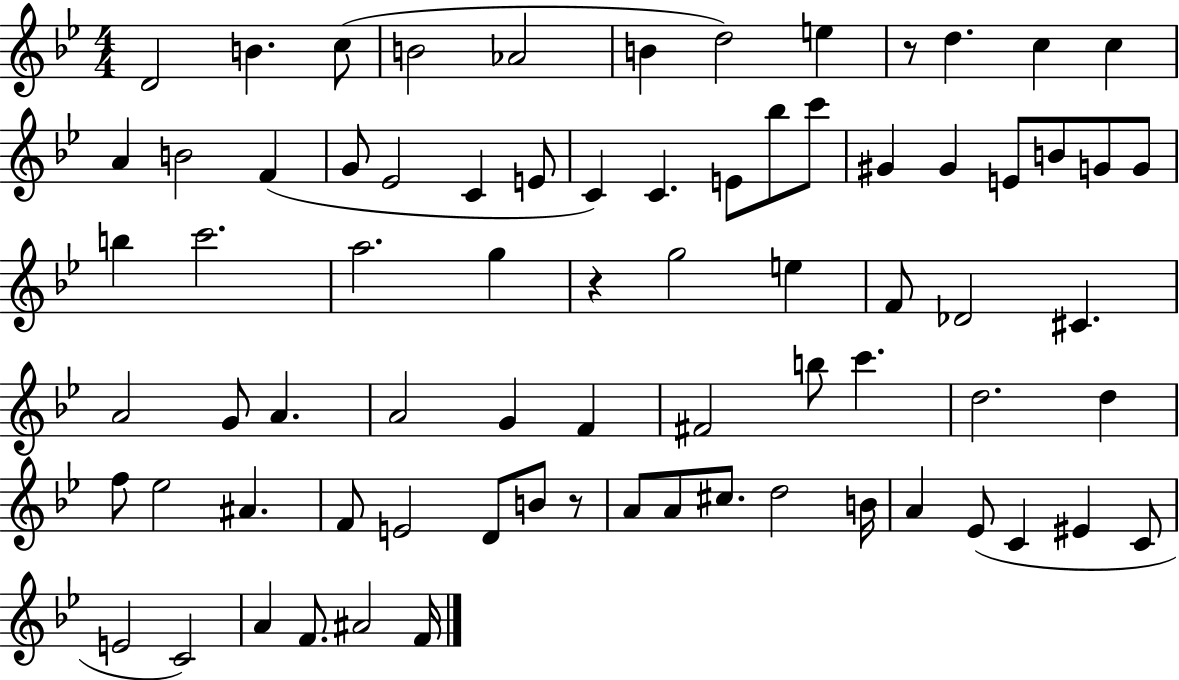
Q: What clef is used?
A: treble